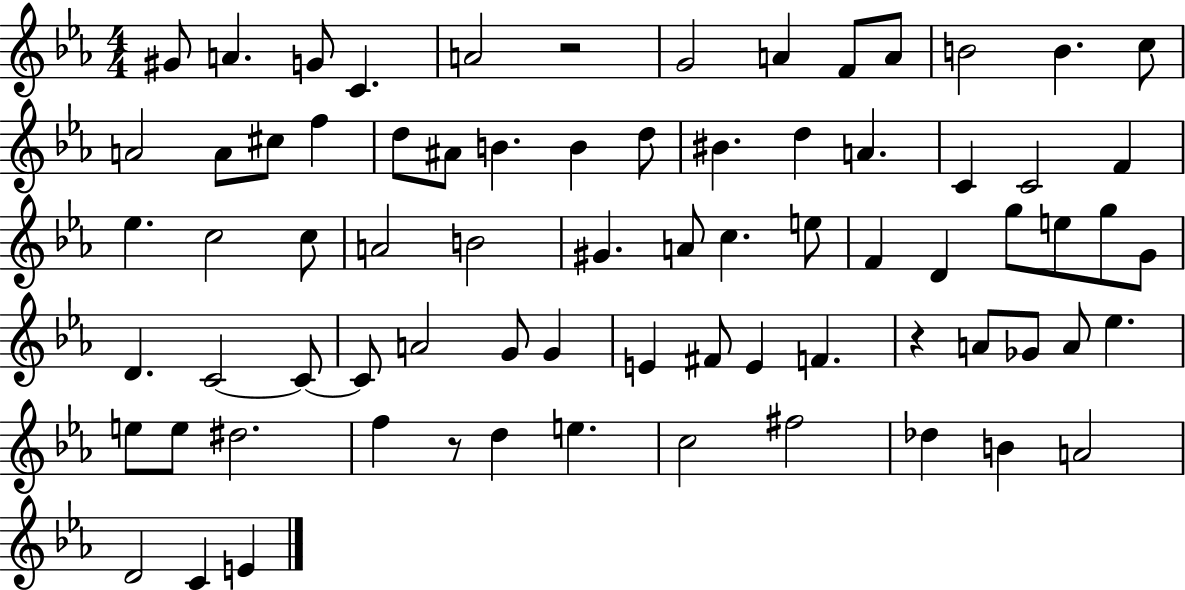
{
  \clef treble
  \numericTimeSignature
  \time 4/4
  \key ees \major
  gis'8 a'4. g'8 c'4. | a'2 r2 | g'2 a'4 f'8 a'8 | b'2 b'4. c''8 | \break a'2 a'8 cis''8 f''4 | d''8 ais'8 b'4. b'4 d''8 | bis'4. d''4 a'4. | c'4 c'2 f'4 | \break ees''4. c''2 c''8 | a'2 b'2 | gis'4. a'8 c''4. e''8 | f'4 d'4 g''8 e''8 g''8 g'8 | \break d'4. c'2~ c'8~ | c'8 a'2 g'8 g'4 | e'4 fis'8 e'4 f'4. | r4 a'8 ges'8 a'8 ees''4. | \break e''8 e''8 dis''2. | f''4 r8 d''4 e''4. | c''2 fis''2 | des''4 b'4 a'2 | \break d'2 c'4 e'4 | \bar "|."
}